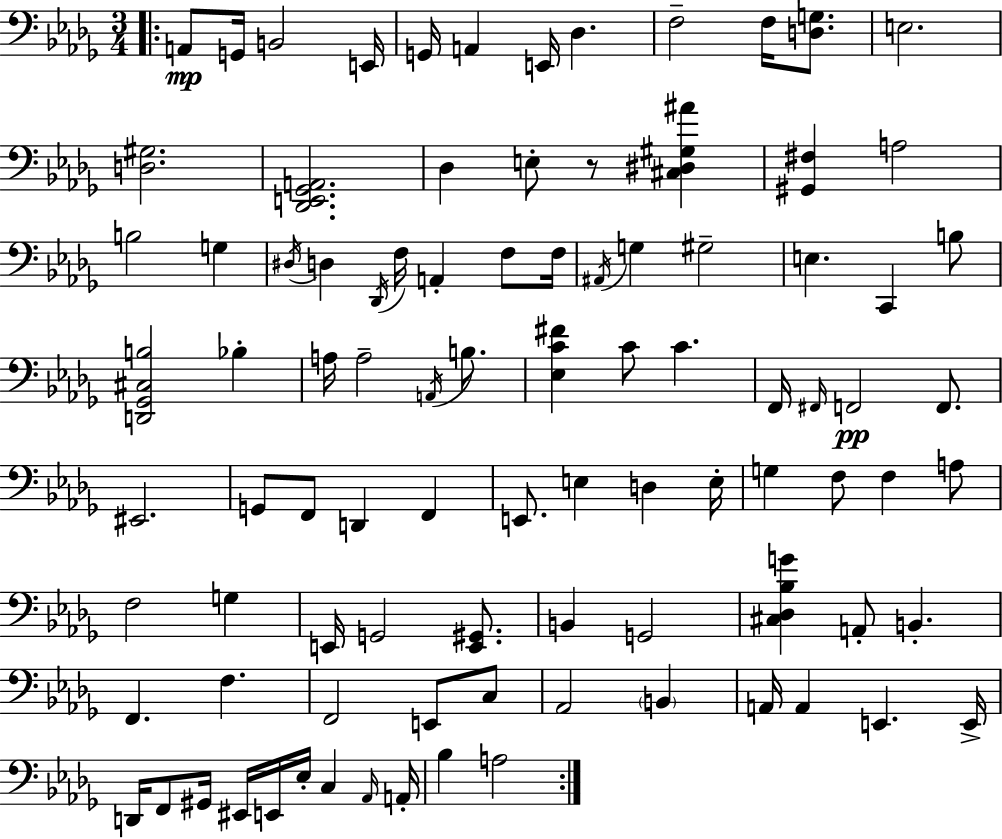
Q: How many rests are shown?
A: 1